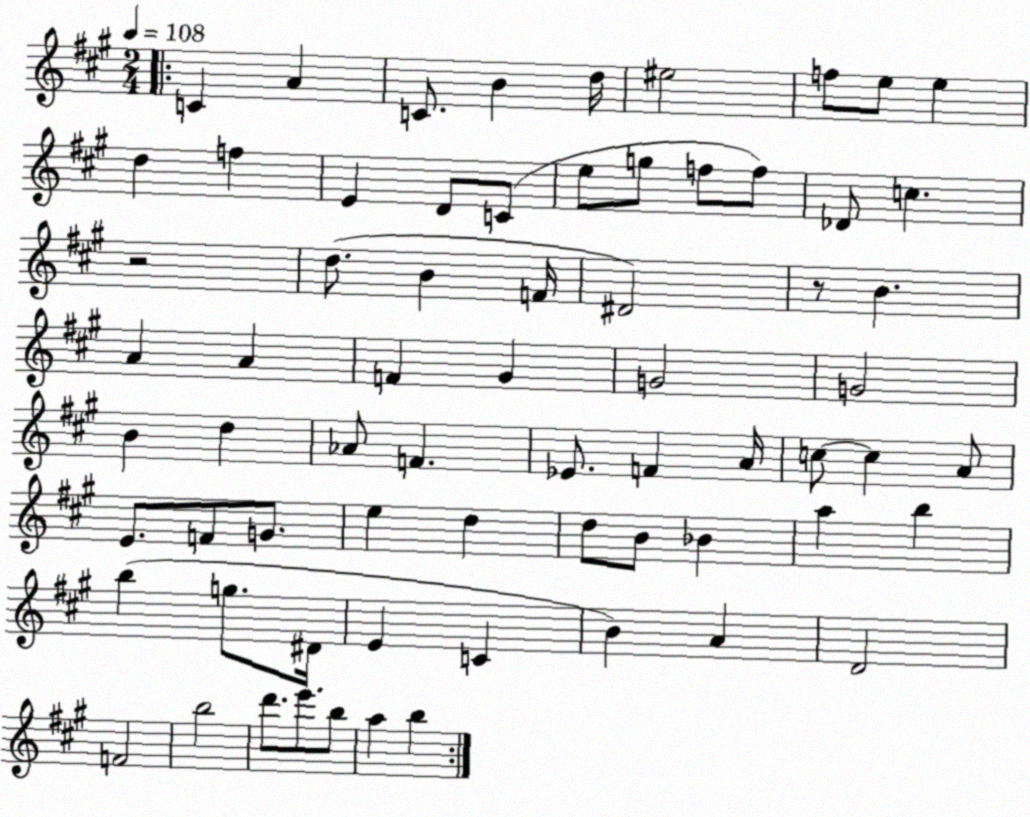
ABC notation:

X:1
T:
M:2/4
L:1/8
Q:1/4=108
K:A
|: =C2 A2 | =C3/2 B2 d/2 | ^e4 | =f e e2 |
d2 =f2 | E2 D (=C | e =g =f =f) | _D =c3 |
z4 | (d3/2 B2 =F/2 | ^D4) | z B3 |
A2 A2 | =F2 G2 | =G4 | =G4 |
B2 d2 | _A =F3 | _E3/2 =F2 A/2 | =c- =c2 A |
E3/2 =F =G3/2 | e2 d2 | d B _B2 | a2 b2 |
(b2 =g3/2 ^D/2 | E2 =C2 | B2) A2 | D4 |
=F4 | b4 | d'3/2 e'3/2 b | a2 b2 :|